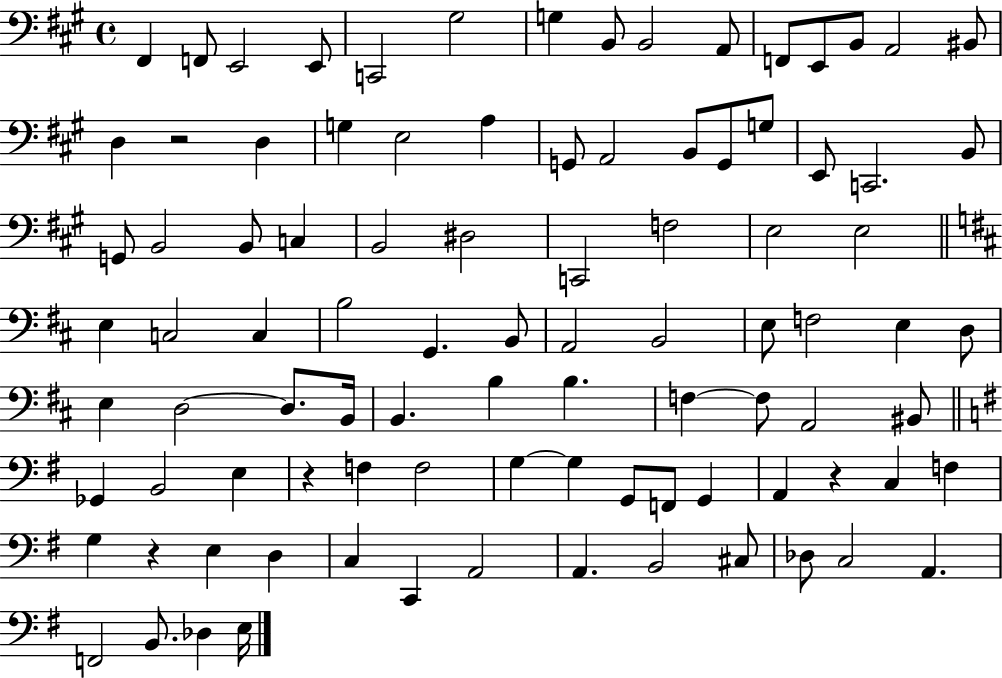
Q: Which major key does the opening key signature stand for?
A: A major